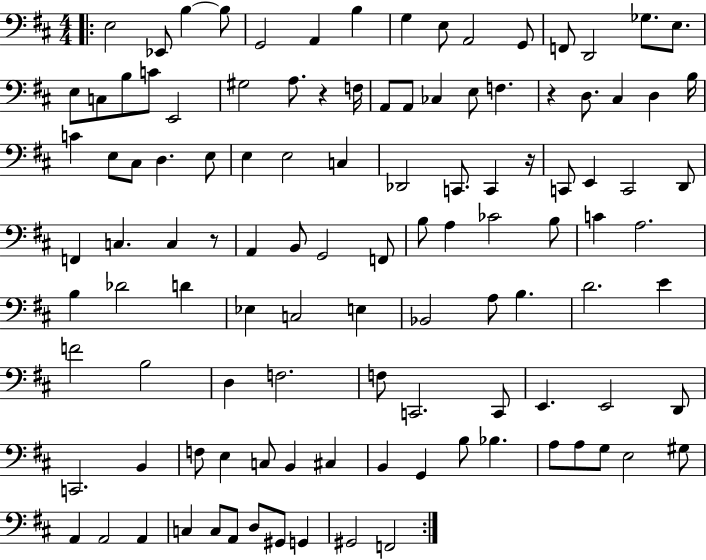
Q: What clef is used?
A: bass